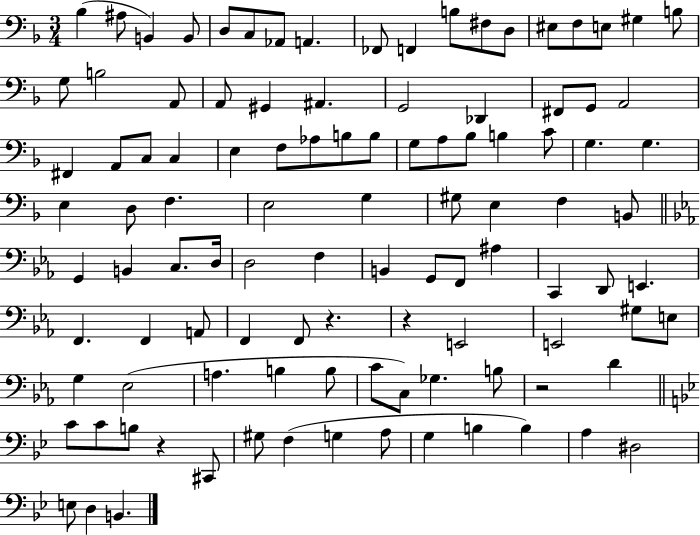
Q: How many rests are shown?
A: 4